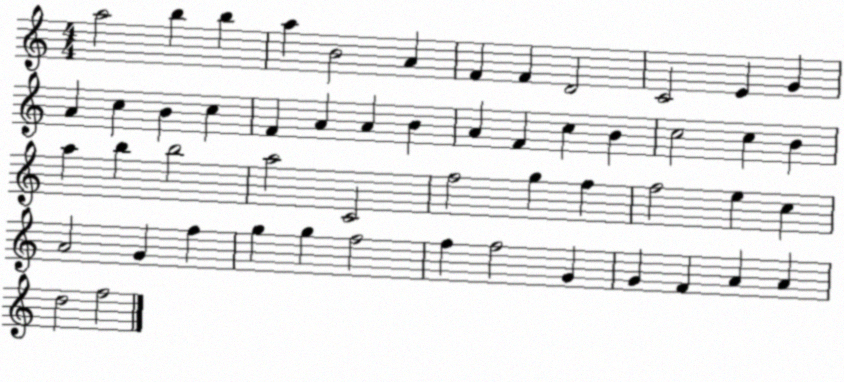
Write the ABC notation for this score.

X:1
T:
M:4/4
L:1/8
K:C
a4 b2 b2 | a2 B4 A2 | F2 F2 D4 | C4 E2 G2 |
A2 c2 B2 c2 | F2 A2 A2 B2 | A2 F2 c2 B2 | c4 c2 B2 |
a2 b2 b4 | a4 C4 | f4 g2 f2 | f4 e2 c2 |
A4 G2 f2 | g2 g2 f4 | f2 f4 G2 | G2 F2 A2 A2 |
d4 f4 |]